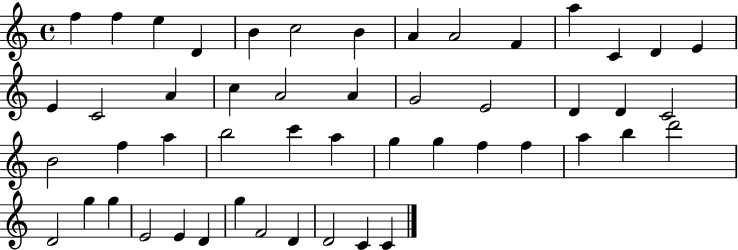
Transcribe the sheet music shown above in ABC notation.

X:1
T:
M:C
L:1/8
K:C
f2 f2 e2 D2 | B2 c4 B2 | A2 A4 F2 | a2 C2 D2 E2 |
E2 C4 A2 | c2 A4 A2 | G4 E4 | D2 D2 C4 |
B4 f2 a2 | b4 c'2 a2 | g2 g2 f2 f2 | a2 b2 d'4 |
D4 g2 g2 | E4 E2 D2 | g2 F4 D2 | D4 C2 C2 |]